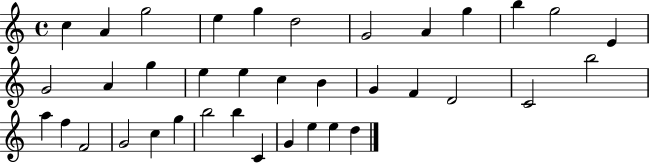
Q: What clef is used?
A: treble